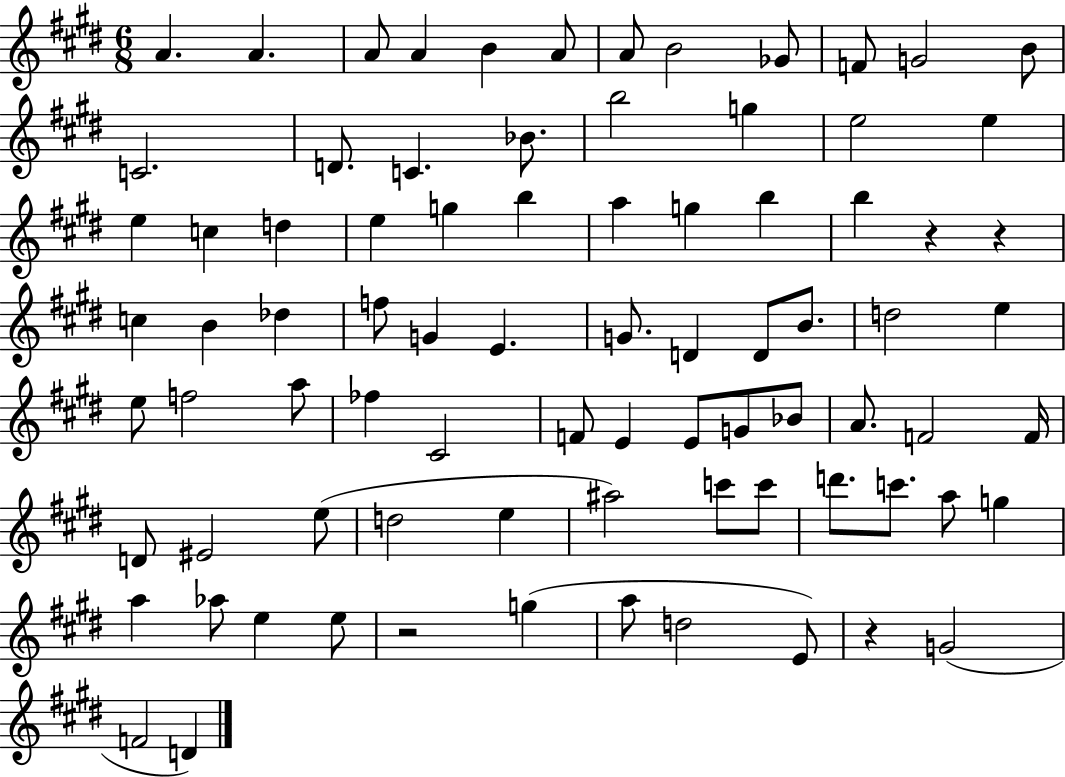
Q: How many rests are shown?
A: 4